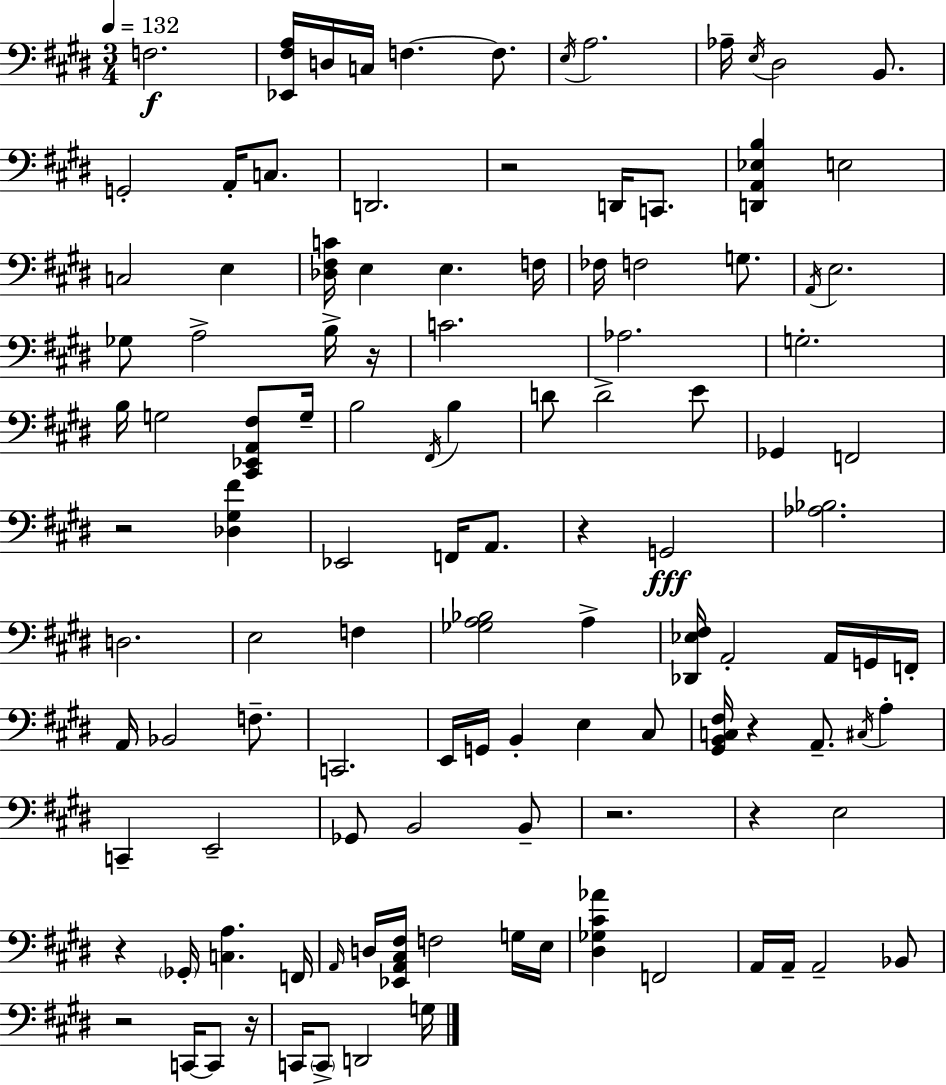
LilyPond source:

{
  \clef bass
  \numericTimeSignature
  \time 3/4
  \key e \major
  \tempo 4 = 132
  f2.\f | <ees, fis a>16 d16 c16 f4.~ f8. | \acciaccatura { e16 } a2. | aes16-- \acciaccatura { e16 } dis2 b,8. | \break g,2-. a,16-. c8. | d,2. | r2 d,16 c,8. | <d, a, ees b>4 e2 | \break c2 e4 | <des fis c'>16 e4 e4. f16 | fes16 f2 g8. | \acciaccatura { a,16 } e2. | \break ges8 a2-> b16-> r16 | c'2. | aes2. | g2.-. | \break b16 g2 <cis, ees, a, fis>8 g16-- | b2 \acciaccatura { fis,16 } b4 | d'8 d'2-> e'8 | ges,4 f,2 | \break r2 <des gis fis'>4 | ees,2 f,16 a,8. | r4 g,2\fff | <aes bes>2. | \break d2. | e2 f4 | <ges a bes>2 a4-> | <des, ees fis>16 a,2-. a,16 g,16 f,16-. | \break a,16 bes,2 f8.-- | c,2. | e,16 g,16 b,4-. e4 cis8 | <gis, b, c fis>16 r4 a,8.-- \acciaccatura { cis16 } a4-. | \break c,4-- e,2-- | ges,8 b,2 b,8-- | r2. | r4 e2 | \break r4 \parenthesize ges,16-. <c a>4. f,16 | \grace { a,16 } d16 <ees, a, cis fis>16 f2 g16 e16 | <dis ges cis' aes'>4 f,2 | a,16 a,16-- a,2-- bes,8 | \break r2 c,16~ c,8 r16 | c,16 \parenthesize c,8-> d,2 g16 | \bar "|."
}